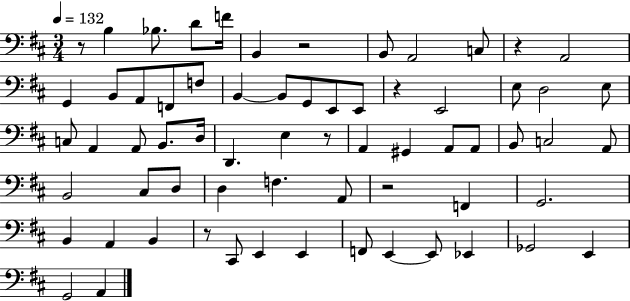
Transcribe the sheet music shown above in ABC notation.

X:1
T:
M:3/4
L:1/8
Q:1/4=132
K:D clef=bass
z B,2 _B,3/2 D =F/2 | B,,2 z4 | B,, A,,4 =C, | z2 A,,4 |
G,,2 B,, A,, =F,, =F, | B,,2- B,, G,, E,, E,, | z2 E,,4 | E, D,4 E, |
=C, A,,2 A,, B,,3/2 D,/2 | D,,3 E,2 z | A,,2 ^G,,2 A,, A,, | B,, =C,4 A,, |
B,,4 C, D, | D,2 =F,3 A,, | z4 =F,,2 | G,,6 |
B,,2 A,,2 B,,2 | z C,, E,,2 E,,2 | =F,, E,,2- E,, _E,,2 | _G,,4 E,,2 |
G,,4 A,,2 |]